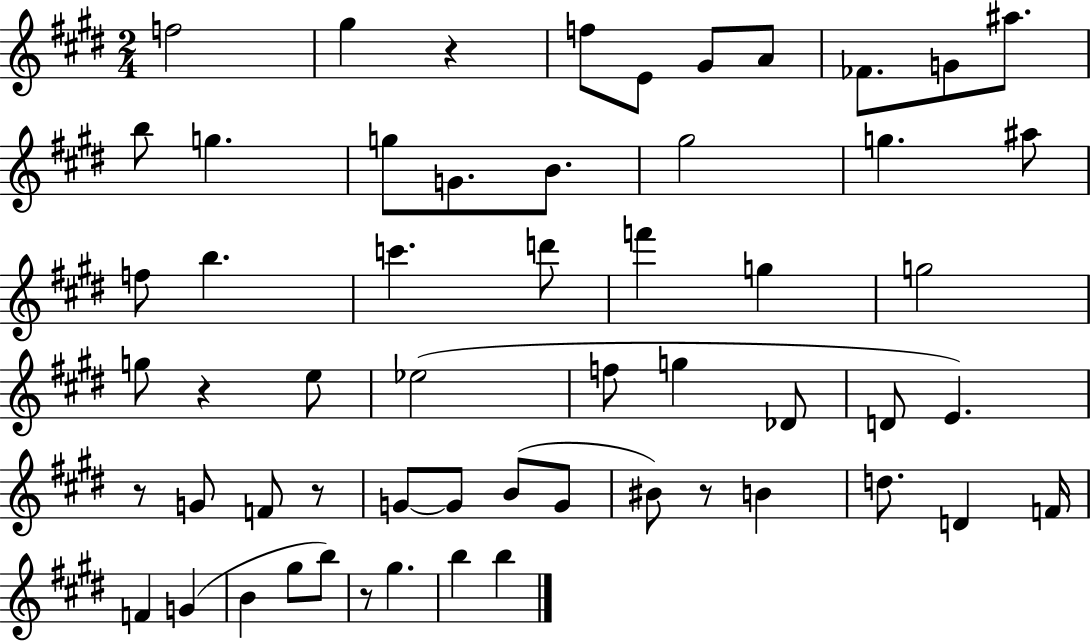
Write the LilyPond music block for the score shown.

{
  \clef treble
  \numericTimeSignature
  \time 2/4
  \key e \major
  f''2 | gis''4 r4 | f''8 e'8 gis'8 a'8 | fes'8. g'8 ais''8. | \break b''8 g''4. | g''8 g'8. b'8. | gis''2 | g''4. ais''8 | \break f''8 b''4. | c'''4. d'''8 | f'''4 g''4 | g''2 | \break g''8 r4 e''8 | ees''2( | f''8 g''4 des'8 | d'8 e'4.) | \break r8 g'8 f'8 r8 | g'8~ g'8 b'8( g'8 | bis'8) r8 b'4 | d''8. d'4 f'16 | \break f'4 g'4( | b'4 gis''8 b''8) | r8 gis''4. | b''4 b''4 | \break \bar "|."
}